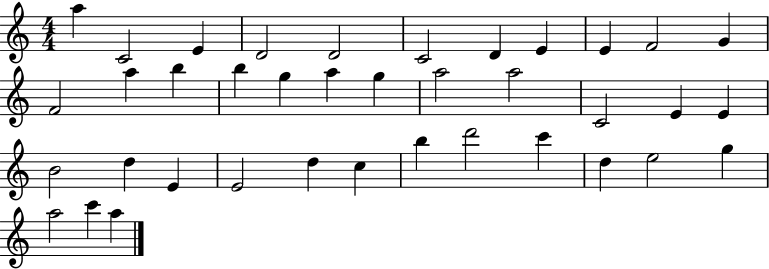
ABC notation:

X:1
T:
M:4/4
L:1/8
K:C
a2 C4 E2 | D4 D4 | C4 D2 E2 | E2 F4 G2 |
F4 a2 b2 | b2 g2 a2 g2 | a4 a4 | C4 E2 E2 |
B4 d2 E2 | E4 d2 c2 | b2 d'4 c'2 | d2 e4 g2 |
a4 c'2 a2 |]